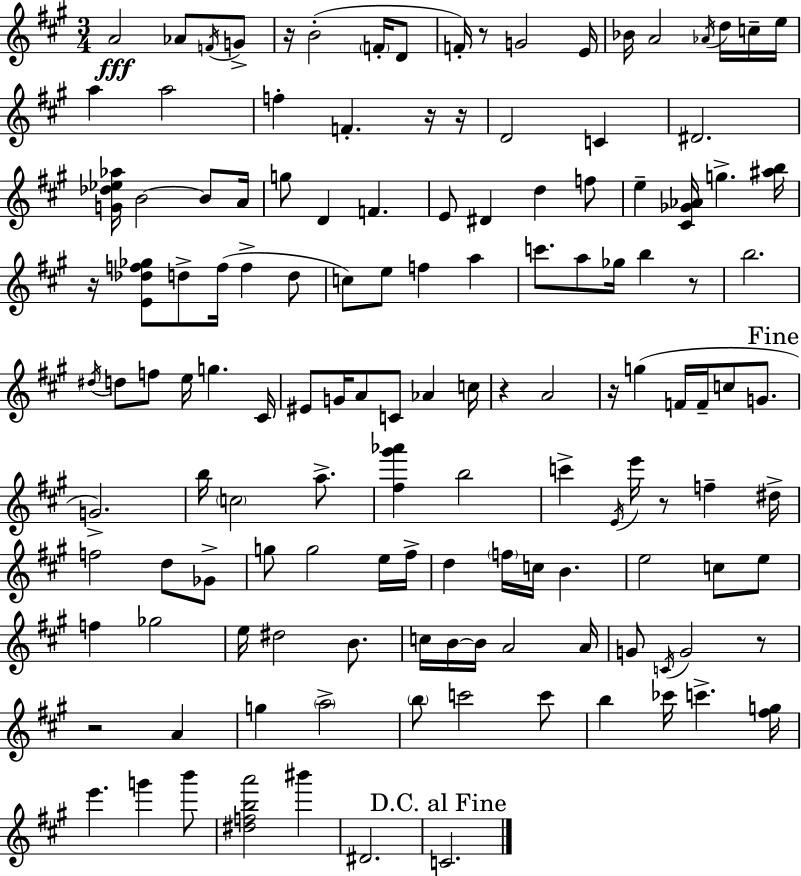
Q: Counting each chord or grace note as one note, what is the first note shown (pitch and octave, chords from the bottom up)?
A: A4